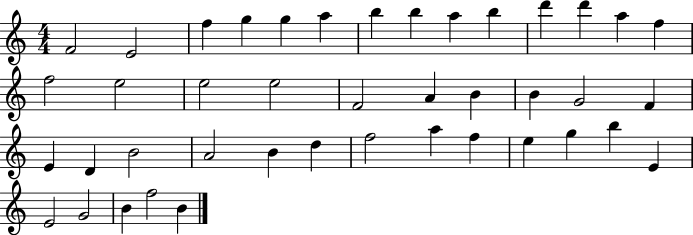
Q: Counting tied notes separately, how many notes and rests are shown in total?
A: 42